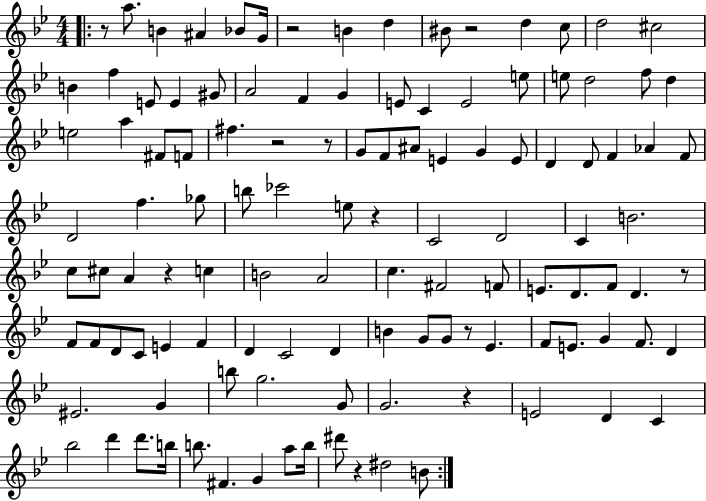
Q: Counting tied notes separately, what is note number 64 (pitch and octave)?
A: E4